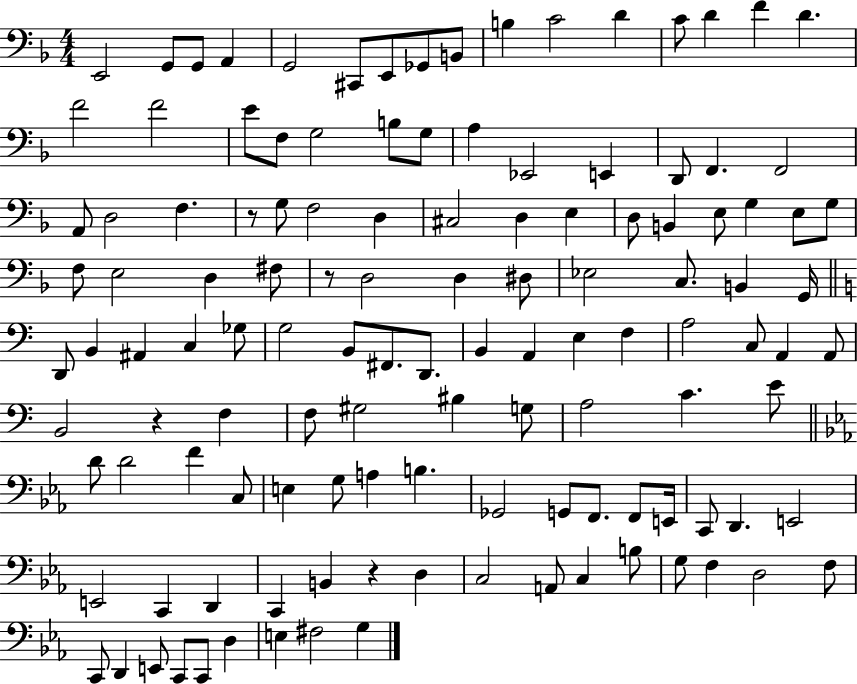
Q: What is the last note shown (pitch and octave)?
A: G3